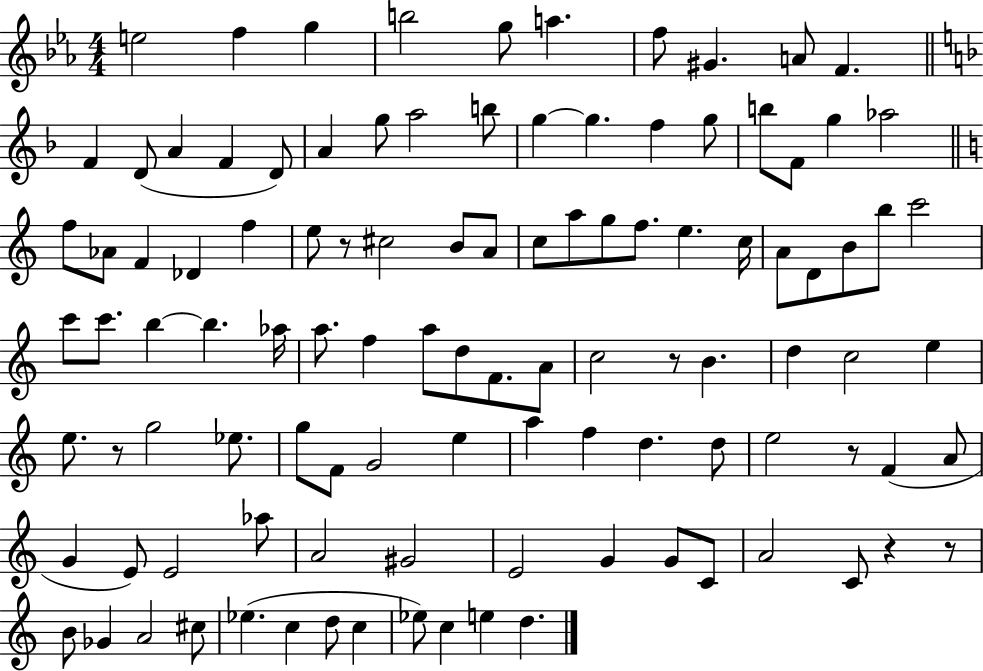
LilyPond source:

{
  \clef treble
  \numericTimeSignature
  \time 4/4
  \key ees \major
  e''2 f''4 g''4 | b''2 g''8 a''4. | f''8 gis'4. a'8 f'4. | \bar "||" \break \key f \major f'4 d'8( a'4 f'4 d'8) | a'4 g''8 a''2 b''8 | g''4~ g''4. f''4 g''8 | b''8 f'8 g''4 aes''2 | \break \bar "||" \break \key a \minor f''8 aes'8 f'4 des'4 f''4 | e''8 r8 cis''2 b'8 a'8 | c''8 a''8 g''8 f''8. e''4. c''16 | a'8 d'8 b'8 b''8 c'''2 | \break c'''8 c'''8. b''4~ b''4. aes''16 | a''8. f''4 a''8 d''8 f'8. a'8 | c''2 r8 b'4. | d''4 c''2 e''4 | \break e''8. r8 g''2 ees''8. | g''8 f'8 g'2 e''4 | a''4 f''4 d''4. d''8 | e''2 r8 f'4( a'8 | \break g'4 e'8) e'2 aes''8 | a'2 gis'2 | e'2 g'4 g'8 c'8 | a'2 c'8 r4 r8 | \break b'8 ges'4 a'2 cis''8 | ees''4.( c''4 d''8 c''4 | ees''8) c''4 e''4 d''4. | \bar "|."
}